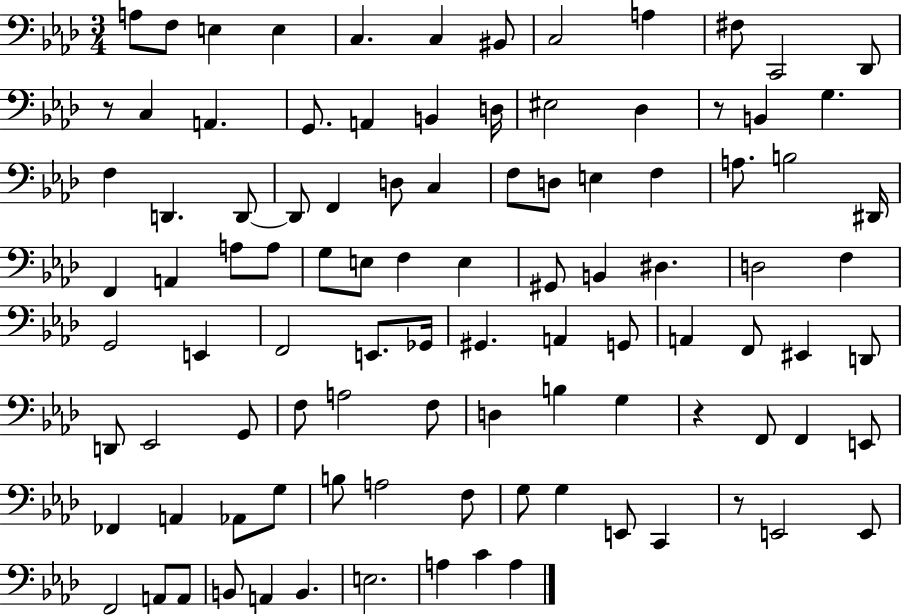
A3/e F3/e E3/q E3/q C3/q. C3/q B#2/e C3/h A3/q F#3/e C2/h Db2/e R/e C3/q A2/q. G2/e. A2/q B2/q D3/s E#3/h Db3/q R/e B2/q G3/q. F3/q D2/q. D2/e D2/e F2/q D3/e C3/q F3/e D3/e E3/q F3/q A3/e. B3/h D#2/s F2/q A2/q A3/e A3/e G3/e E3/e F3/q E3/q G#2/e B2/q D#3/q. D3/h F3/q G2/h E2/q F2/h E2/e. Gb2/s G#2/q. A2/q G2/e A2/q F2/e E#2/q D2/e D2/e Eb2/h G2/e F3/e A3/h F3/e D3/q B3/q G3/q R/q F2/e F2/q E2/e Fb2/q A2/q Ab2/e G3/e B3/e A3/h F3/e G3/e G3/q E2/e C2/q R/e E2/h E2/e F2/h A2/e A2/e B2/e A2/q B2/q. E3/h. A3/q C4/q A3/q